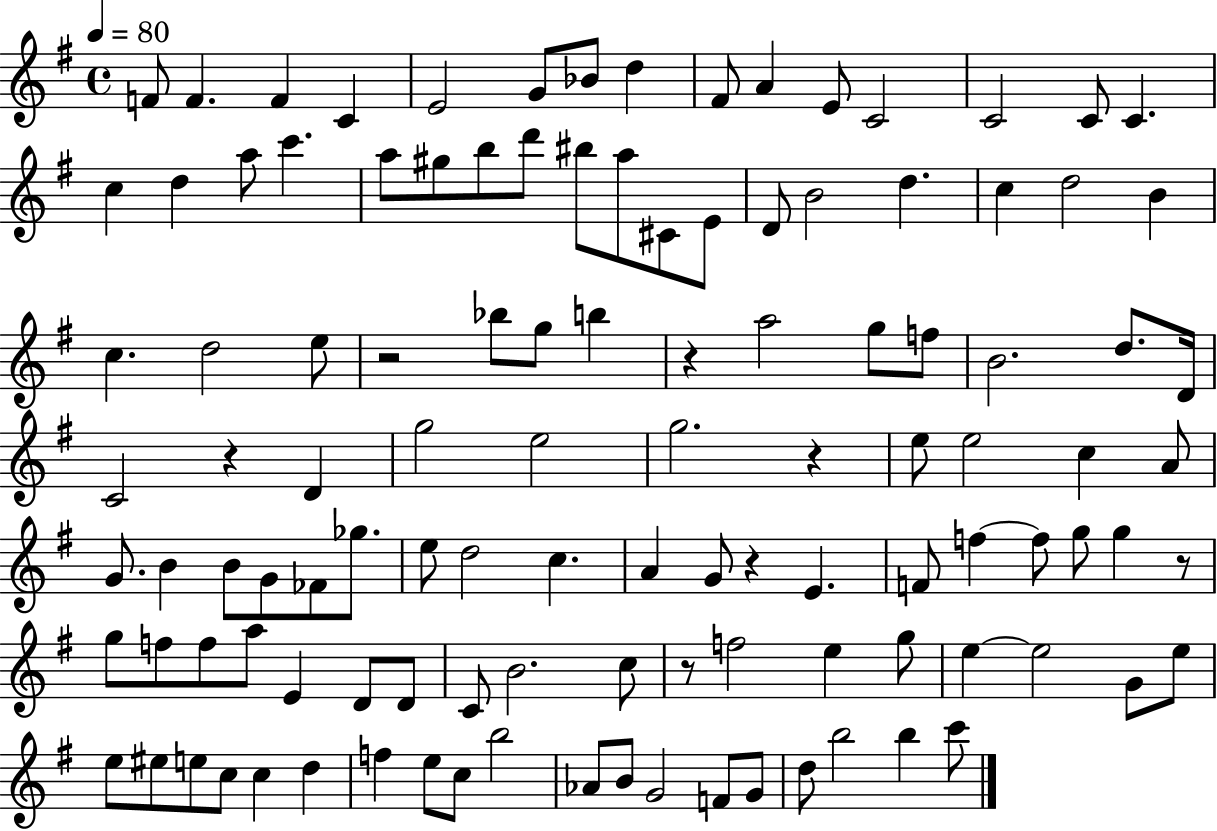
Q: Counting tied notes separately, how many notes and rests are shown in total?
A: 114